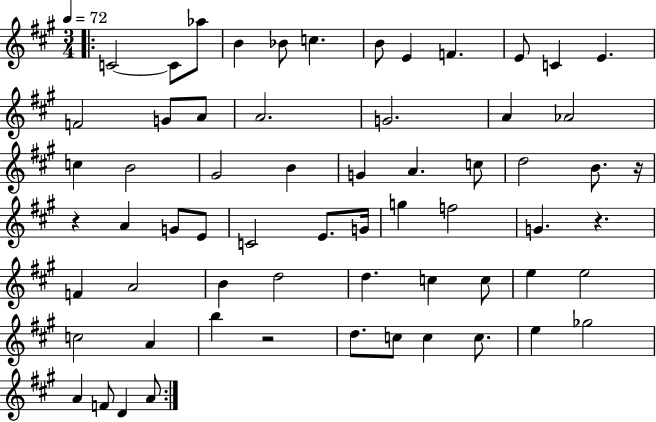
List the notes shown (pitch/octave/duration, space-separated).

C4/h C4/e Ab5/e B4/q Bb4/e C5/q. B4/e E4/q F4/q. E4/e C4/q E4/q. F4/h G4/e A4/e A4/h. G4/h. A4/q Ab4/h C5/q B4/h G#4/h B4/q G4/q A4/q. C5/e D5/h B4/e. R/s R/q A4/q G4/e E4/e C4/h E4/e. G4/s G5/q F5/h G4/q. R/q. F4/q A4/h B4/q D5/h D5/q. C5/q C5/e E5/q E5/h C5/h A4/q B5/q R/h D5/e. C5/e C5/q C5/e. E5/q Gb5/h A4/q F4/e D4/q A4/e